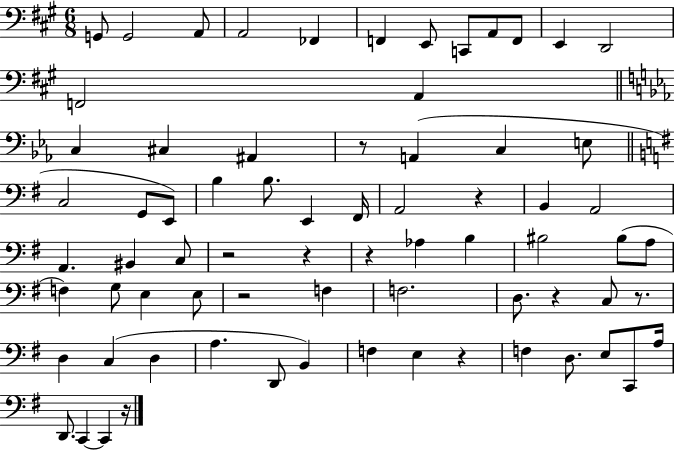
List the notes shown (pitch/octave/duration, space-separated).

G2/e G2/h A2/e A2/h Fb2/q F2/q E2/e C2/e A2/e F2/e E2/q D2/h F2/h A2/q C3/q C#3/q A#2/q R/e A2/q C3/q E3/e C3/h G2/e E2/e B3/q B3/e. E2/q F#2/s A2/h R/q B2/q A2/h A2/q. B#2/q C3/e R/h R/q R/q Ab3/q B3/q B#3/h B#3/e A3/e F3/q G3/e E3/q E3/e R/h F3/q F3/h. D3/e. R/q C3/e R/e. D3/q C3/q D3/q A3/q. D2/e B2/q F3/q E3/q R/q F3/q D3/e. E3/e C2/e A3/s D2/e. C2/q C2/q R/s